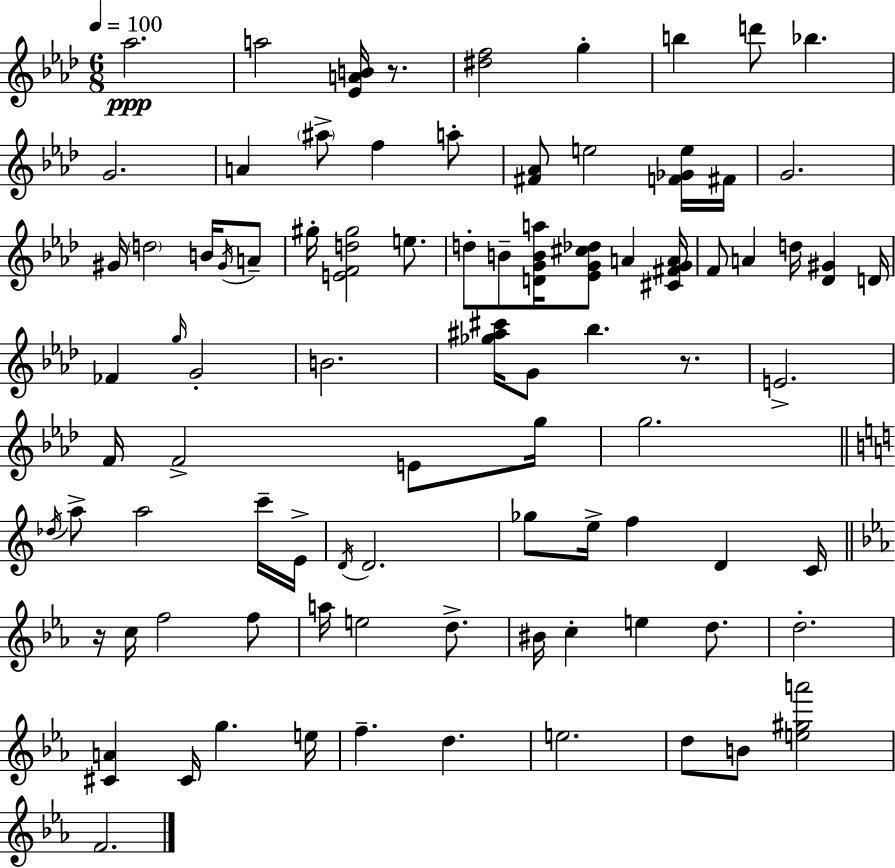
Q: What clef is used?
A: treble